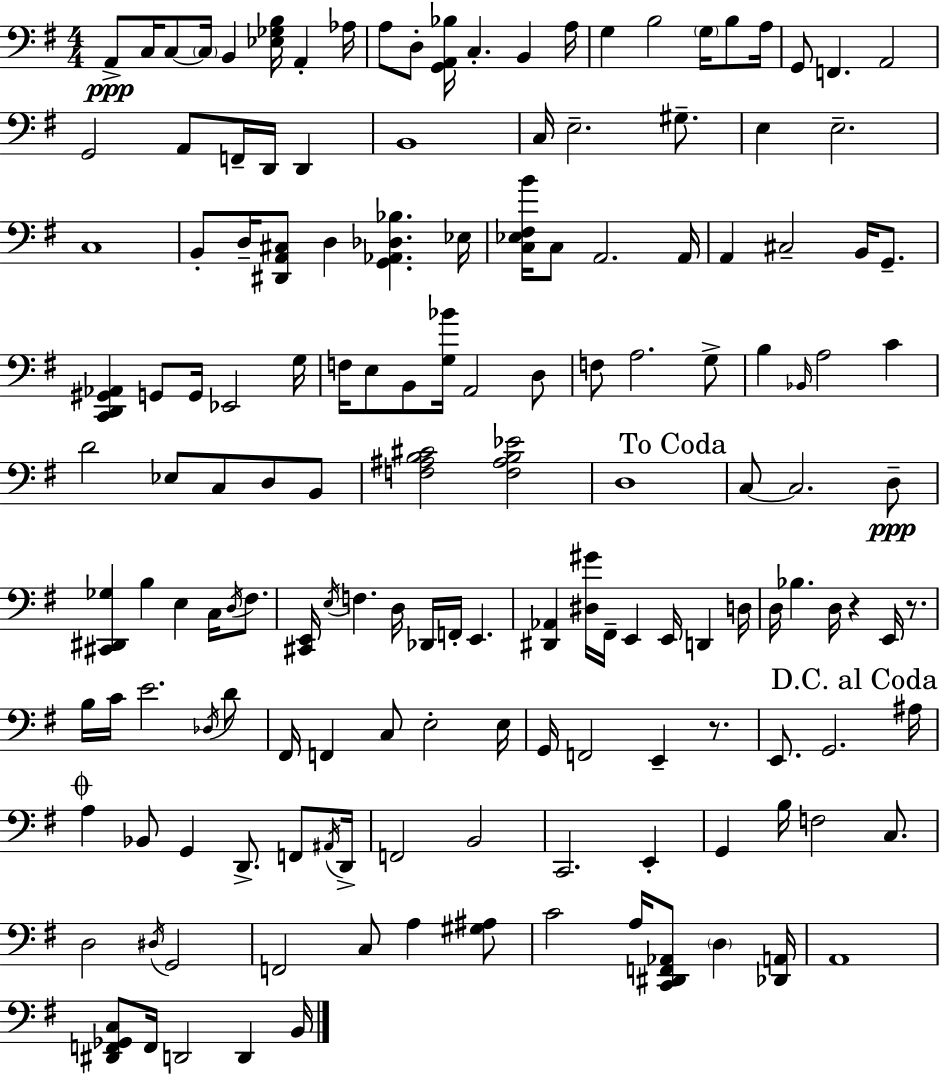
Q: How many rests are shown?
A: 3